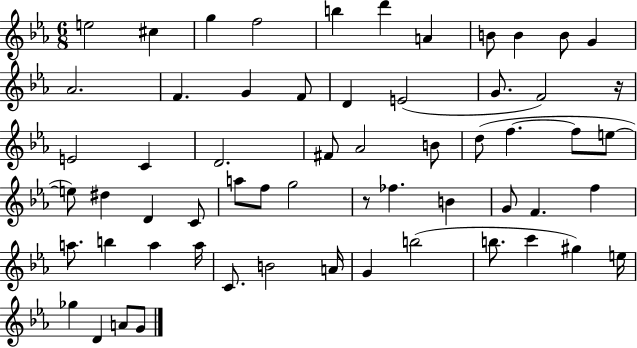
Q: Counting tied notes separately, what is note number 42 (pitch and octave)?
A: A5